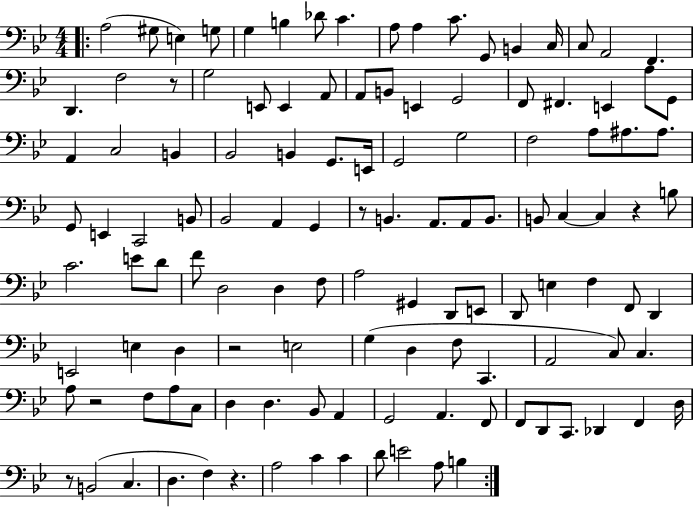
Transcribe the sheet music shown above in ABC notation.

X:1
T:
M:4/4
L:1/8
K:Bb clef=bass
|: (A,4 ^G, =E,2) =G, | G,2 =B,2 _D C3 | A, A,2 C3/2 G,, =B,,2 C,/2 | C, A,,4 F,,3 |
D,,3 F,4 z | G,4 =E,, =E,,2 A,, | A,, =B,, =E,,2 G,,4 | F,, ^F,,3 =E,,2 A, G,, |
A,,2 C,4 =B,,2 | B,,4 =B,,2 G,,3/2 =E,,/2 | G,,4 G,4 | F,4 A, ^A,3/2 ^A,3/2 |
G,, =E,,2 C,,4 =B,, | B,,4 A,,2 G,,2 | z =B,,3 A,,3/2 A,, =B,,3/2 | =B,, C,2- C,2 z2 =B, |
C6 =E D | F D,4 D,2 F, | A,4 ^G,,2 D,, =E,, | D,, =E,2 F,2 F,, D,,2 |
=E,,4 =E,2 D,2 | z4 =E,4 | (G,2 D,2 F, C,,3 | A,,4 C,) C,3 |
A, z4 F, A, C, | D,2 D,3 B,, A,,2 | G,,4 A,,3 F,, | F,, D,, C,,3/2 _D,,2 F,,2 =D,/2 |
z (=B,,4 C,3 | D,3 F,2) z3 | A,4 C2 C2 | D =E4 A, =B,2 :|